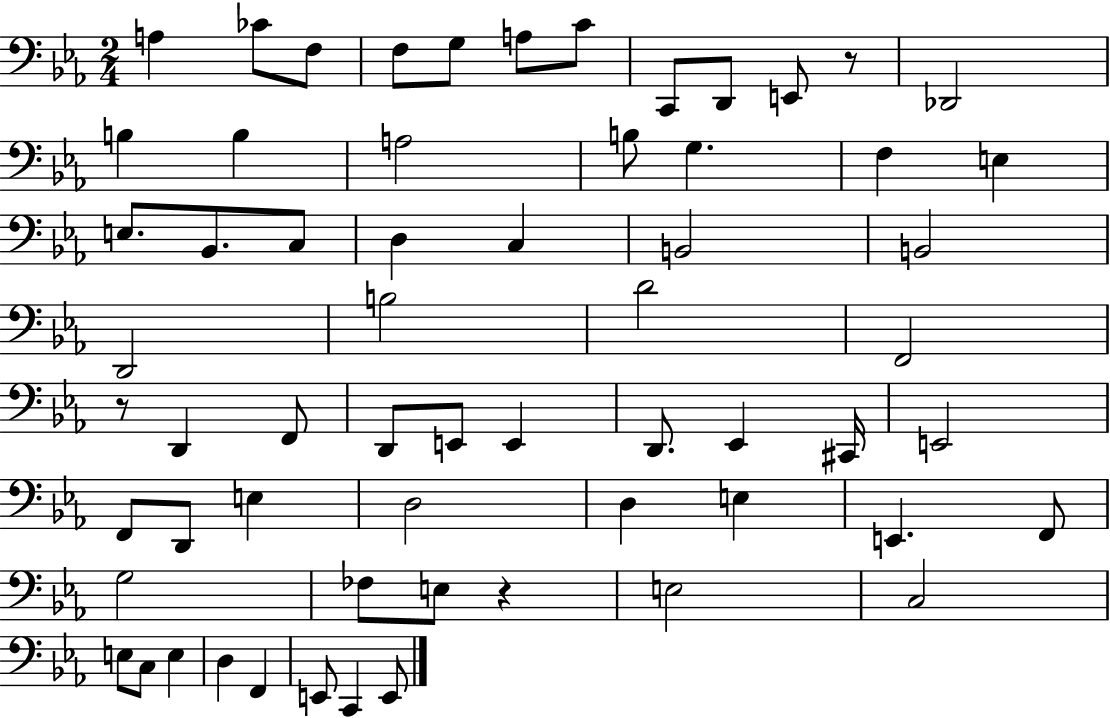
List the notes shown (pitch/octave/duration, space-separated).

A3/q Cb4/e F3/e F3/e G3/e A3/e C4/e C2/e D2/e E2/e R/e Db2/h B3/q B3/q A3/h B3/e G3/q. F3/q E3/q E3/e. Bb2/e. C3/e D3/q C3/q B2/h B2/h D2/h B3/h D4/h F2/h R/e D2/q F2/e D2/e E2/e E2/q D2/e. Eb2/q C#2/s E2/h F2/e D2/e E3/q D3/h D3/q E3/q E2/q. F2/e G3/h Fb3/e E3/e R/q E3/h C3/h E3/e C3/e E3/q D3/q F2/q E2/e C2/q E2/e